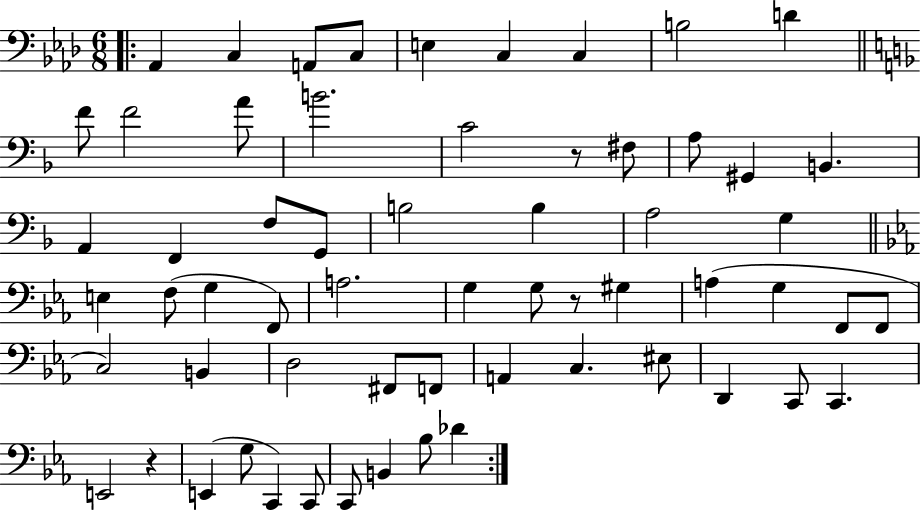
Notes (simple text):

Ab2/q C3/q A2/e C3/e E3/q C3/q C3/q B3/h D4/q F4/e F4/h A4/e B4/h. C4/h R/e F#3/e A3/e G#2/q B2/q. A2/q F2/q F3/e G2/e B3/h B3/q A3/h G3/q E3/q F3/e G3/q F2/e A3/h. G3/q G3/e R/e G#3/q A3/q G3/q F2/e F2/e C3/h B2/q D3/h F#2/e F2/e A2/q C3/q. E#3/e D2/q C2/e C2/q. E2/h R/q E2/q G3/e C2/q C2/e C2/e B2/q Bb3/e Db4/q